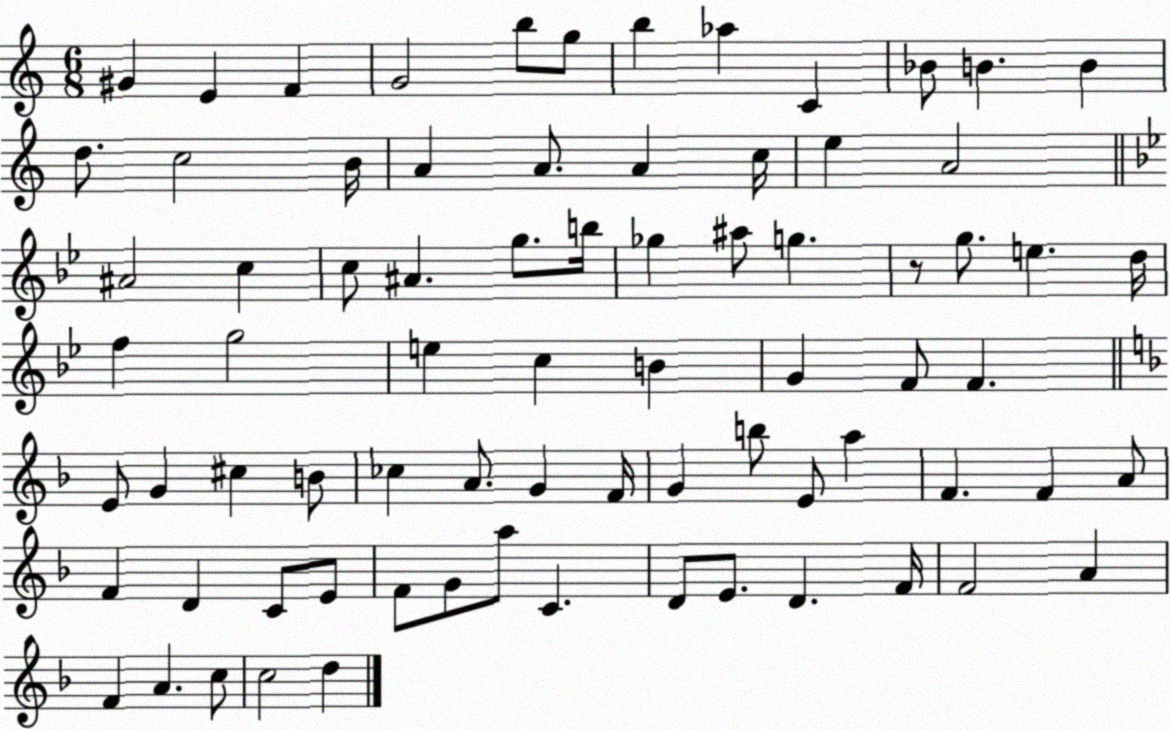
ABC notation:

X:1
T:
M:6/8
L:1/8
K:C
^G2 E2 F2 | G4 b g | b2 _a2 C2 | _B =B3 =B2 |
d3/2 c4 B/2 | A2 A3/2 A2 c/2 | e2 A4 ||
K:Bb
^A4 c2 | c ^A3 g3/2 =b/2 | _g2 ^a =g3 | z g3/2 =e3 d/2 |
f2 g4 | =e2 c2 =B2 | G2 F F3 ||
K:F
E G2 ^c2 =B | _c2 A3/2 G2 F/2 | G2 =b E a2 | F3 F2 A |
F2 D2 C E | F G a C3 | D E3/2 D3 F/2 | F4 A2 |
F2 A3 c | c4 d2 |]